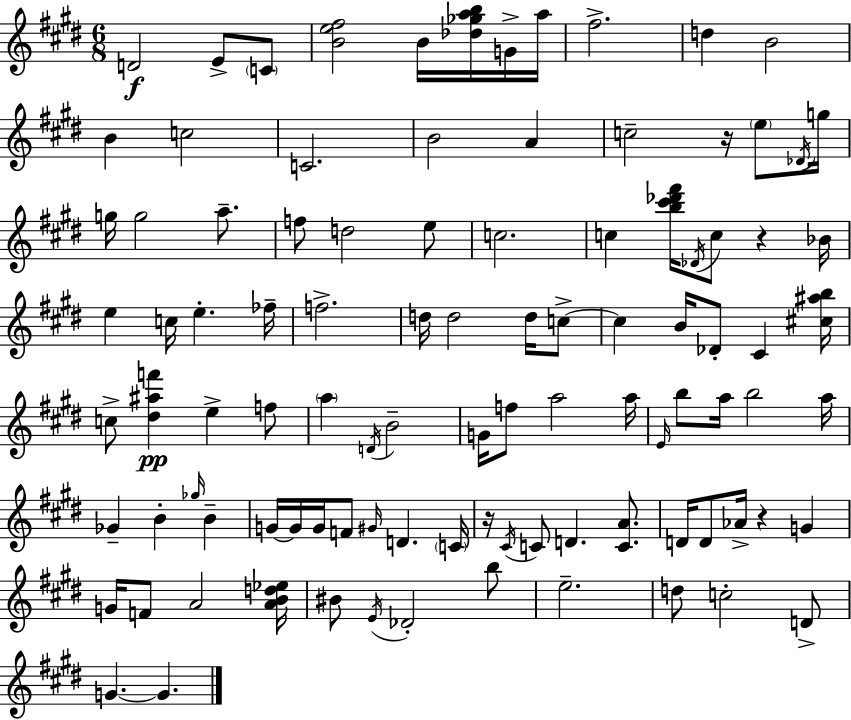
{
  \clef treble
  \numericTimeSignature
  \time 6/8
  \key e \major
  d'2\f e'8-> \parenthesize c'8 | <b' e'' fis''>2 b'16 <des'' ges'' a'' b''>16 g'16-> a''16 | fis''2.-> | d''4 b'2 | \break b'4 c''2 | c'2. | b'2 a'4 | c''2-- r16 \parenthesize e''8 \acciaccatura { des'16 } g''16 | \break g''16 g''2 a''8.-- | f''8 d''2 e''8 | c''2. | c''4 <b'' cis''' des''' fis'''>16 \acciaccatura { des'16 } c''8 r4 bes'16 | \break e''4 c''16 e''4.-. fes''16-- | f''2.-> | d''16 d''2 d''16 c''8->~ | c''4 b'16 des'8-. cis'4 <cis'' ais'' b''>16 | \break c''8-> <dis'' ais'' f'''>4\pp e''4-> f''8 | \parenthesize a''4 \acciaccatura { d'16 } b'2-- | g'16 f''8 a''2 a''16 | \grace { e'16 } b''8 a''16 b''2 a''16 | \break ges'4-- b'4-. \grace { ges''16 } b'4-- | g'16~ g'16 g'16 f'8 \grace { gis'16 } d'4. \parenthesize c'16 | r16 \acciaccatura { cis'16 } c'8 d'4. <c' a'>8. | d'16 d'8 aes'16-> r4 g'4 | \break g'16 f'8 a'2 <a' b' d'' ees''>16 | bis'8 \acciaccatura { e'16 } des'2-. b''8 | e''2.-- | d''8 c''2-. d'8-> | \break g'4.~ g'4. | \bar "|."
}